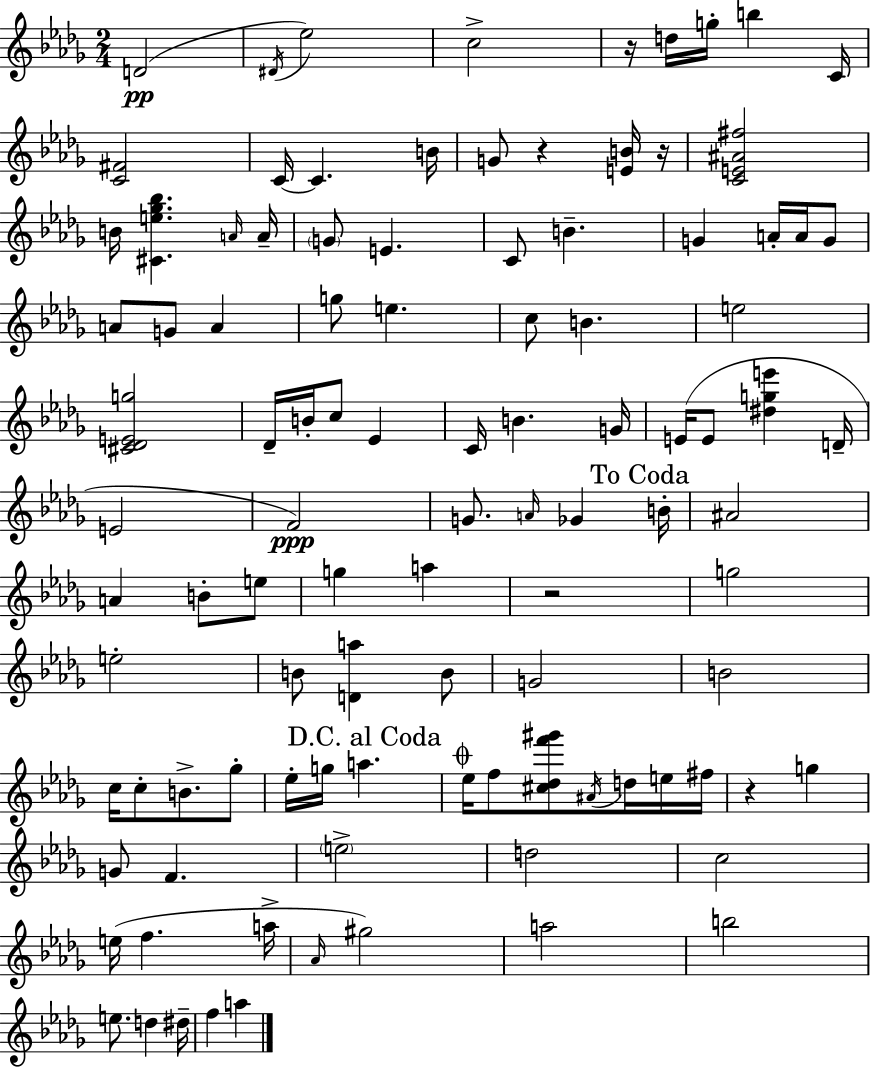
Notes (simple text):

D4/h {D#4/s} Eb5/h C5/h R/s D5/s G5/s B5/q C4/s [C4,F#4]/h C4/s C4/q. B4/s G4/e R/q [E4,B4]/s R/s [C4,E4,A#4,F#5]/h B4/s [C#4,E5,Gb5,Bb5]/q. {A4/s} A4/s G4/e E4/q. C4/e B4/q. G4/q A4/s A4/s G4/e A4/e G4/e A4/q G5/e E5/q. C5/e B4/q. E5/h [C#4,Db4,E4,G5]/h Db4/s B4/s C5/e Eb4/q C4/s B4/q. G4/s E4/s E4/e [D#5,G5,E6]/q D4/s E4/h F4/h G4/e. {A4/s} Gb4/q B4/s A#4/h A4/q B4/e E5/e G5/q A5/q R/h G5/h E5/h B4/e [D4,A5]/q B4/e G4/h B4/h C5/s C5/e B4/e. Gb5/e Eb5/s G5/s A5/q. Eb5/s F5/e [C#5,Db5,F6,G#6]/e {A#4/s} D5/s E5/s F#5/s R/q G5/q G4/e F4/q. E5/h D5/h C5/h E5/s F5/q. A5/s {Ab4/s} G#5/h A5/h B5/h E5/e. D5/q D#5/s F5/q A5/q